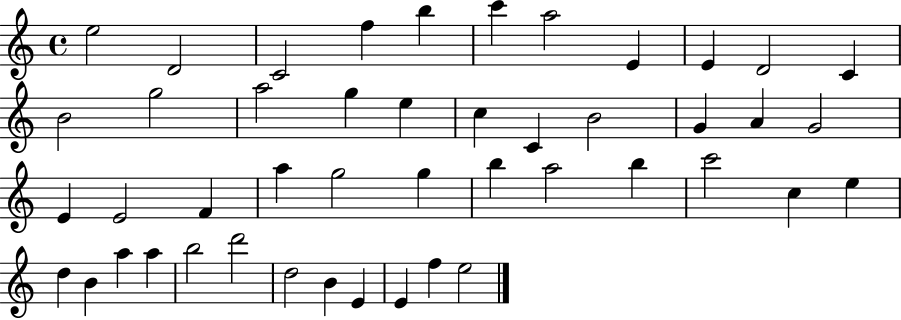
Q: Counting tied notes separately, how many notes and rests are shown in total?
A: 46